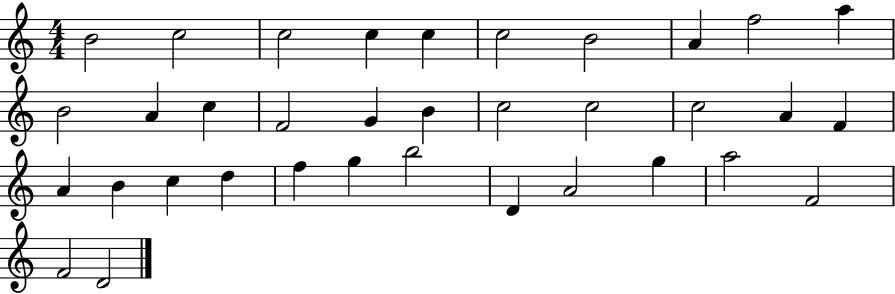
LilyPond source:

{
  \clef treble
  \numericTimeSignature
  \time 4/4
  \key c \major
  b'2 c''2 | c''2 c''4 c''4 | c''2 b'2 | a'4 f''2 a''4 | \break b'2 a'4 c''4 | f'2 g'4 b'4 | c''2 c''2 | c''2 a'4 f'4 | \break a'4 b'4 c''4 d''4 | f''4 g''4 b''2 | d'4 a'2 g''4 | a''2 f'2 | \break f'2 d'2 | \bar "|."
}